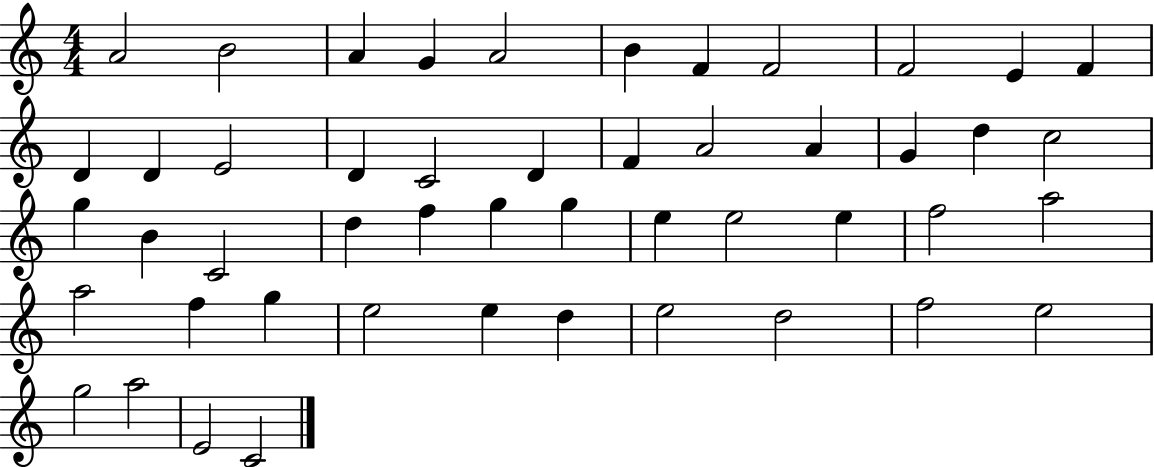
{
  \clef treble
  \numericTimeSignature
  \time 4/4
  \key c \major
  a'2 b'2 | a'4 g'4 a'2 | b'4 f'4 f'2 | f'2 e'4 f'4 | \break d'4 d'4 e'2 | d'4 c'2 d'4 | f'4 a'2 a'4 | g'4 d''4 c''2 | \break g''4 b'4 c'2 | d''4 f''4 g''4 g''4 | e''4 e''2 e''4 | f''2 a''2 | \break a''2 f''4 g''4 | e''2 e''4 d''4 | e''2 d''2 | f''2 e''2 | \break g''2 a''2 | e'2 c'2 | \bar "|."
}